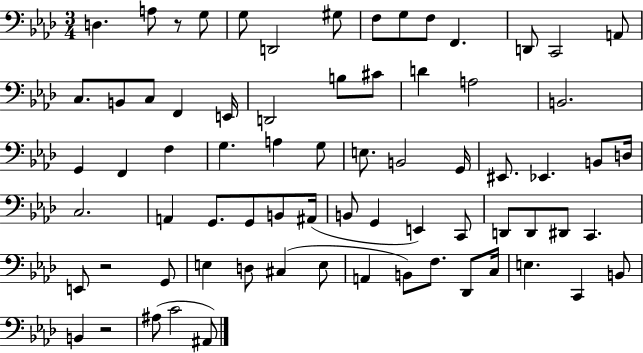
X:1
T:
M:3/4
L:1/8
K:Ab clef=bass
=D,3 =A, z G, | G, =D,,4 ^G, | F, G, F, F,,3 | =D,, C,,4 =A,, |
C,3/2 =B,, C, F,,2 =E,,/2 | =D,,4 =B, ^C | =D2 =A,4 | =B,,6 |
G,,2 F,,2 F,2 | G,3 =A,2 G, | =E,3/2 =B,,4 G,,/2 | ^E,,3/2 _E,,3 =B,, =D,/2 |
C,6 | =A,,2 G,,3/2 G,, =B,, (^A,,/2 | =B,, G,,2 =E,,2) C,, | =D,, =D,, ^D,, C,,3 |
=E,, z4 G,, | =E,2 =D, (^C,2 =E, | =A,,2 =B,,) F,3/2 D,, C,/2 | =E,3 C,,2 =B,, |
=B,,2 z4 | (^A, C4 ^A,,) |]